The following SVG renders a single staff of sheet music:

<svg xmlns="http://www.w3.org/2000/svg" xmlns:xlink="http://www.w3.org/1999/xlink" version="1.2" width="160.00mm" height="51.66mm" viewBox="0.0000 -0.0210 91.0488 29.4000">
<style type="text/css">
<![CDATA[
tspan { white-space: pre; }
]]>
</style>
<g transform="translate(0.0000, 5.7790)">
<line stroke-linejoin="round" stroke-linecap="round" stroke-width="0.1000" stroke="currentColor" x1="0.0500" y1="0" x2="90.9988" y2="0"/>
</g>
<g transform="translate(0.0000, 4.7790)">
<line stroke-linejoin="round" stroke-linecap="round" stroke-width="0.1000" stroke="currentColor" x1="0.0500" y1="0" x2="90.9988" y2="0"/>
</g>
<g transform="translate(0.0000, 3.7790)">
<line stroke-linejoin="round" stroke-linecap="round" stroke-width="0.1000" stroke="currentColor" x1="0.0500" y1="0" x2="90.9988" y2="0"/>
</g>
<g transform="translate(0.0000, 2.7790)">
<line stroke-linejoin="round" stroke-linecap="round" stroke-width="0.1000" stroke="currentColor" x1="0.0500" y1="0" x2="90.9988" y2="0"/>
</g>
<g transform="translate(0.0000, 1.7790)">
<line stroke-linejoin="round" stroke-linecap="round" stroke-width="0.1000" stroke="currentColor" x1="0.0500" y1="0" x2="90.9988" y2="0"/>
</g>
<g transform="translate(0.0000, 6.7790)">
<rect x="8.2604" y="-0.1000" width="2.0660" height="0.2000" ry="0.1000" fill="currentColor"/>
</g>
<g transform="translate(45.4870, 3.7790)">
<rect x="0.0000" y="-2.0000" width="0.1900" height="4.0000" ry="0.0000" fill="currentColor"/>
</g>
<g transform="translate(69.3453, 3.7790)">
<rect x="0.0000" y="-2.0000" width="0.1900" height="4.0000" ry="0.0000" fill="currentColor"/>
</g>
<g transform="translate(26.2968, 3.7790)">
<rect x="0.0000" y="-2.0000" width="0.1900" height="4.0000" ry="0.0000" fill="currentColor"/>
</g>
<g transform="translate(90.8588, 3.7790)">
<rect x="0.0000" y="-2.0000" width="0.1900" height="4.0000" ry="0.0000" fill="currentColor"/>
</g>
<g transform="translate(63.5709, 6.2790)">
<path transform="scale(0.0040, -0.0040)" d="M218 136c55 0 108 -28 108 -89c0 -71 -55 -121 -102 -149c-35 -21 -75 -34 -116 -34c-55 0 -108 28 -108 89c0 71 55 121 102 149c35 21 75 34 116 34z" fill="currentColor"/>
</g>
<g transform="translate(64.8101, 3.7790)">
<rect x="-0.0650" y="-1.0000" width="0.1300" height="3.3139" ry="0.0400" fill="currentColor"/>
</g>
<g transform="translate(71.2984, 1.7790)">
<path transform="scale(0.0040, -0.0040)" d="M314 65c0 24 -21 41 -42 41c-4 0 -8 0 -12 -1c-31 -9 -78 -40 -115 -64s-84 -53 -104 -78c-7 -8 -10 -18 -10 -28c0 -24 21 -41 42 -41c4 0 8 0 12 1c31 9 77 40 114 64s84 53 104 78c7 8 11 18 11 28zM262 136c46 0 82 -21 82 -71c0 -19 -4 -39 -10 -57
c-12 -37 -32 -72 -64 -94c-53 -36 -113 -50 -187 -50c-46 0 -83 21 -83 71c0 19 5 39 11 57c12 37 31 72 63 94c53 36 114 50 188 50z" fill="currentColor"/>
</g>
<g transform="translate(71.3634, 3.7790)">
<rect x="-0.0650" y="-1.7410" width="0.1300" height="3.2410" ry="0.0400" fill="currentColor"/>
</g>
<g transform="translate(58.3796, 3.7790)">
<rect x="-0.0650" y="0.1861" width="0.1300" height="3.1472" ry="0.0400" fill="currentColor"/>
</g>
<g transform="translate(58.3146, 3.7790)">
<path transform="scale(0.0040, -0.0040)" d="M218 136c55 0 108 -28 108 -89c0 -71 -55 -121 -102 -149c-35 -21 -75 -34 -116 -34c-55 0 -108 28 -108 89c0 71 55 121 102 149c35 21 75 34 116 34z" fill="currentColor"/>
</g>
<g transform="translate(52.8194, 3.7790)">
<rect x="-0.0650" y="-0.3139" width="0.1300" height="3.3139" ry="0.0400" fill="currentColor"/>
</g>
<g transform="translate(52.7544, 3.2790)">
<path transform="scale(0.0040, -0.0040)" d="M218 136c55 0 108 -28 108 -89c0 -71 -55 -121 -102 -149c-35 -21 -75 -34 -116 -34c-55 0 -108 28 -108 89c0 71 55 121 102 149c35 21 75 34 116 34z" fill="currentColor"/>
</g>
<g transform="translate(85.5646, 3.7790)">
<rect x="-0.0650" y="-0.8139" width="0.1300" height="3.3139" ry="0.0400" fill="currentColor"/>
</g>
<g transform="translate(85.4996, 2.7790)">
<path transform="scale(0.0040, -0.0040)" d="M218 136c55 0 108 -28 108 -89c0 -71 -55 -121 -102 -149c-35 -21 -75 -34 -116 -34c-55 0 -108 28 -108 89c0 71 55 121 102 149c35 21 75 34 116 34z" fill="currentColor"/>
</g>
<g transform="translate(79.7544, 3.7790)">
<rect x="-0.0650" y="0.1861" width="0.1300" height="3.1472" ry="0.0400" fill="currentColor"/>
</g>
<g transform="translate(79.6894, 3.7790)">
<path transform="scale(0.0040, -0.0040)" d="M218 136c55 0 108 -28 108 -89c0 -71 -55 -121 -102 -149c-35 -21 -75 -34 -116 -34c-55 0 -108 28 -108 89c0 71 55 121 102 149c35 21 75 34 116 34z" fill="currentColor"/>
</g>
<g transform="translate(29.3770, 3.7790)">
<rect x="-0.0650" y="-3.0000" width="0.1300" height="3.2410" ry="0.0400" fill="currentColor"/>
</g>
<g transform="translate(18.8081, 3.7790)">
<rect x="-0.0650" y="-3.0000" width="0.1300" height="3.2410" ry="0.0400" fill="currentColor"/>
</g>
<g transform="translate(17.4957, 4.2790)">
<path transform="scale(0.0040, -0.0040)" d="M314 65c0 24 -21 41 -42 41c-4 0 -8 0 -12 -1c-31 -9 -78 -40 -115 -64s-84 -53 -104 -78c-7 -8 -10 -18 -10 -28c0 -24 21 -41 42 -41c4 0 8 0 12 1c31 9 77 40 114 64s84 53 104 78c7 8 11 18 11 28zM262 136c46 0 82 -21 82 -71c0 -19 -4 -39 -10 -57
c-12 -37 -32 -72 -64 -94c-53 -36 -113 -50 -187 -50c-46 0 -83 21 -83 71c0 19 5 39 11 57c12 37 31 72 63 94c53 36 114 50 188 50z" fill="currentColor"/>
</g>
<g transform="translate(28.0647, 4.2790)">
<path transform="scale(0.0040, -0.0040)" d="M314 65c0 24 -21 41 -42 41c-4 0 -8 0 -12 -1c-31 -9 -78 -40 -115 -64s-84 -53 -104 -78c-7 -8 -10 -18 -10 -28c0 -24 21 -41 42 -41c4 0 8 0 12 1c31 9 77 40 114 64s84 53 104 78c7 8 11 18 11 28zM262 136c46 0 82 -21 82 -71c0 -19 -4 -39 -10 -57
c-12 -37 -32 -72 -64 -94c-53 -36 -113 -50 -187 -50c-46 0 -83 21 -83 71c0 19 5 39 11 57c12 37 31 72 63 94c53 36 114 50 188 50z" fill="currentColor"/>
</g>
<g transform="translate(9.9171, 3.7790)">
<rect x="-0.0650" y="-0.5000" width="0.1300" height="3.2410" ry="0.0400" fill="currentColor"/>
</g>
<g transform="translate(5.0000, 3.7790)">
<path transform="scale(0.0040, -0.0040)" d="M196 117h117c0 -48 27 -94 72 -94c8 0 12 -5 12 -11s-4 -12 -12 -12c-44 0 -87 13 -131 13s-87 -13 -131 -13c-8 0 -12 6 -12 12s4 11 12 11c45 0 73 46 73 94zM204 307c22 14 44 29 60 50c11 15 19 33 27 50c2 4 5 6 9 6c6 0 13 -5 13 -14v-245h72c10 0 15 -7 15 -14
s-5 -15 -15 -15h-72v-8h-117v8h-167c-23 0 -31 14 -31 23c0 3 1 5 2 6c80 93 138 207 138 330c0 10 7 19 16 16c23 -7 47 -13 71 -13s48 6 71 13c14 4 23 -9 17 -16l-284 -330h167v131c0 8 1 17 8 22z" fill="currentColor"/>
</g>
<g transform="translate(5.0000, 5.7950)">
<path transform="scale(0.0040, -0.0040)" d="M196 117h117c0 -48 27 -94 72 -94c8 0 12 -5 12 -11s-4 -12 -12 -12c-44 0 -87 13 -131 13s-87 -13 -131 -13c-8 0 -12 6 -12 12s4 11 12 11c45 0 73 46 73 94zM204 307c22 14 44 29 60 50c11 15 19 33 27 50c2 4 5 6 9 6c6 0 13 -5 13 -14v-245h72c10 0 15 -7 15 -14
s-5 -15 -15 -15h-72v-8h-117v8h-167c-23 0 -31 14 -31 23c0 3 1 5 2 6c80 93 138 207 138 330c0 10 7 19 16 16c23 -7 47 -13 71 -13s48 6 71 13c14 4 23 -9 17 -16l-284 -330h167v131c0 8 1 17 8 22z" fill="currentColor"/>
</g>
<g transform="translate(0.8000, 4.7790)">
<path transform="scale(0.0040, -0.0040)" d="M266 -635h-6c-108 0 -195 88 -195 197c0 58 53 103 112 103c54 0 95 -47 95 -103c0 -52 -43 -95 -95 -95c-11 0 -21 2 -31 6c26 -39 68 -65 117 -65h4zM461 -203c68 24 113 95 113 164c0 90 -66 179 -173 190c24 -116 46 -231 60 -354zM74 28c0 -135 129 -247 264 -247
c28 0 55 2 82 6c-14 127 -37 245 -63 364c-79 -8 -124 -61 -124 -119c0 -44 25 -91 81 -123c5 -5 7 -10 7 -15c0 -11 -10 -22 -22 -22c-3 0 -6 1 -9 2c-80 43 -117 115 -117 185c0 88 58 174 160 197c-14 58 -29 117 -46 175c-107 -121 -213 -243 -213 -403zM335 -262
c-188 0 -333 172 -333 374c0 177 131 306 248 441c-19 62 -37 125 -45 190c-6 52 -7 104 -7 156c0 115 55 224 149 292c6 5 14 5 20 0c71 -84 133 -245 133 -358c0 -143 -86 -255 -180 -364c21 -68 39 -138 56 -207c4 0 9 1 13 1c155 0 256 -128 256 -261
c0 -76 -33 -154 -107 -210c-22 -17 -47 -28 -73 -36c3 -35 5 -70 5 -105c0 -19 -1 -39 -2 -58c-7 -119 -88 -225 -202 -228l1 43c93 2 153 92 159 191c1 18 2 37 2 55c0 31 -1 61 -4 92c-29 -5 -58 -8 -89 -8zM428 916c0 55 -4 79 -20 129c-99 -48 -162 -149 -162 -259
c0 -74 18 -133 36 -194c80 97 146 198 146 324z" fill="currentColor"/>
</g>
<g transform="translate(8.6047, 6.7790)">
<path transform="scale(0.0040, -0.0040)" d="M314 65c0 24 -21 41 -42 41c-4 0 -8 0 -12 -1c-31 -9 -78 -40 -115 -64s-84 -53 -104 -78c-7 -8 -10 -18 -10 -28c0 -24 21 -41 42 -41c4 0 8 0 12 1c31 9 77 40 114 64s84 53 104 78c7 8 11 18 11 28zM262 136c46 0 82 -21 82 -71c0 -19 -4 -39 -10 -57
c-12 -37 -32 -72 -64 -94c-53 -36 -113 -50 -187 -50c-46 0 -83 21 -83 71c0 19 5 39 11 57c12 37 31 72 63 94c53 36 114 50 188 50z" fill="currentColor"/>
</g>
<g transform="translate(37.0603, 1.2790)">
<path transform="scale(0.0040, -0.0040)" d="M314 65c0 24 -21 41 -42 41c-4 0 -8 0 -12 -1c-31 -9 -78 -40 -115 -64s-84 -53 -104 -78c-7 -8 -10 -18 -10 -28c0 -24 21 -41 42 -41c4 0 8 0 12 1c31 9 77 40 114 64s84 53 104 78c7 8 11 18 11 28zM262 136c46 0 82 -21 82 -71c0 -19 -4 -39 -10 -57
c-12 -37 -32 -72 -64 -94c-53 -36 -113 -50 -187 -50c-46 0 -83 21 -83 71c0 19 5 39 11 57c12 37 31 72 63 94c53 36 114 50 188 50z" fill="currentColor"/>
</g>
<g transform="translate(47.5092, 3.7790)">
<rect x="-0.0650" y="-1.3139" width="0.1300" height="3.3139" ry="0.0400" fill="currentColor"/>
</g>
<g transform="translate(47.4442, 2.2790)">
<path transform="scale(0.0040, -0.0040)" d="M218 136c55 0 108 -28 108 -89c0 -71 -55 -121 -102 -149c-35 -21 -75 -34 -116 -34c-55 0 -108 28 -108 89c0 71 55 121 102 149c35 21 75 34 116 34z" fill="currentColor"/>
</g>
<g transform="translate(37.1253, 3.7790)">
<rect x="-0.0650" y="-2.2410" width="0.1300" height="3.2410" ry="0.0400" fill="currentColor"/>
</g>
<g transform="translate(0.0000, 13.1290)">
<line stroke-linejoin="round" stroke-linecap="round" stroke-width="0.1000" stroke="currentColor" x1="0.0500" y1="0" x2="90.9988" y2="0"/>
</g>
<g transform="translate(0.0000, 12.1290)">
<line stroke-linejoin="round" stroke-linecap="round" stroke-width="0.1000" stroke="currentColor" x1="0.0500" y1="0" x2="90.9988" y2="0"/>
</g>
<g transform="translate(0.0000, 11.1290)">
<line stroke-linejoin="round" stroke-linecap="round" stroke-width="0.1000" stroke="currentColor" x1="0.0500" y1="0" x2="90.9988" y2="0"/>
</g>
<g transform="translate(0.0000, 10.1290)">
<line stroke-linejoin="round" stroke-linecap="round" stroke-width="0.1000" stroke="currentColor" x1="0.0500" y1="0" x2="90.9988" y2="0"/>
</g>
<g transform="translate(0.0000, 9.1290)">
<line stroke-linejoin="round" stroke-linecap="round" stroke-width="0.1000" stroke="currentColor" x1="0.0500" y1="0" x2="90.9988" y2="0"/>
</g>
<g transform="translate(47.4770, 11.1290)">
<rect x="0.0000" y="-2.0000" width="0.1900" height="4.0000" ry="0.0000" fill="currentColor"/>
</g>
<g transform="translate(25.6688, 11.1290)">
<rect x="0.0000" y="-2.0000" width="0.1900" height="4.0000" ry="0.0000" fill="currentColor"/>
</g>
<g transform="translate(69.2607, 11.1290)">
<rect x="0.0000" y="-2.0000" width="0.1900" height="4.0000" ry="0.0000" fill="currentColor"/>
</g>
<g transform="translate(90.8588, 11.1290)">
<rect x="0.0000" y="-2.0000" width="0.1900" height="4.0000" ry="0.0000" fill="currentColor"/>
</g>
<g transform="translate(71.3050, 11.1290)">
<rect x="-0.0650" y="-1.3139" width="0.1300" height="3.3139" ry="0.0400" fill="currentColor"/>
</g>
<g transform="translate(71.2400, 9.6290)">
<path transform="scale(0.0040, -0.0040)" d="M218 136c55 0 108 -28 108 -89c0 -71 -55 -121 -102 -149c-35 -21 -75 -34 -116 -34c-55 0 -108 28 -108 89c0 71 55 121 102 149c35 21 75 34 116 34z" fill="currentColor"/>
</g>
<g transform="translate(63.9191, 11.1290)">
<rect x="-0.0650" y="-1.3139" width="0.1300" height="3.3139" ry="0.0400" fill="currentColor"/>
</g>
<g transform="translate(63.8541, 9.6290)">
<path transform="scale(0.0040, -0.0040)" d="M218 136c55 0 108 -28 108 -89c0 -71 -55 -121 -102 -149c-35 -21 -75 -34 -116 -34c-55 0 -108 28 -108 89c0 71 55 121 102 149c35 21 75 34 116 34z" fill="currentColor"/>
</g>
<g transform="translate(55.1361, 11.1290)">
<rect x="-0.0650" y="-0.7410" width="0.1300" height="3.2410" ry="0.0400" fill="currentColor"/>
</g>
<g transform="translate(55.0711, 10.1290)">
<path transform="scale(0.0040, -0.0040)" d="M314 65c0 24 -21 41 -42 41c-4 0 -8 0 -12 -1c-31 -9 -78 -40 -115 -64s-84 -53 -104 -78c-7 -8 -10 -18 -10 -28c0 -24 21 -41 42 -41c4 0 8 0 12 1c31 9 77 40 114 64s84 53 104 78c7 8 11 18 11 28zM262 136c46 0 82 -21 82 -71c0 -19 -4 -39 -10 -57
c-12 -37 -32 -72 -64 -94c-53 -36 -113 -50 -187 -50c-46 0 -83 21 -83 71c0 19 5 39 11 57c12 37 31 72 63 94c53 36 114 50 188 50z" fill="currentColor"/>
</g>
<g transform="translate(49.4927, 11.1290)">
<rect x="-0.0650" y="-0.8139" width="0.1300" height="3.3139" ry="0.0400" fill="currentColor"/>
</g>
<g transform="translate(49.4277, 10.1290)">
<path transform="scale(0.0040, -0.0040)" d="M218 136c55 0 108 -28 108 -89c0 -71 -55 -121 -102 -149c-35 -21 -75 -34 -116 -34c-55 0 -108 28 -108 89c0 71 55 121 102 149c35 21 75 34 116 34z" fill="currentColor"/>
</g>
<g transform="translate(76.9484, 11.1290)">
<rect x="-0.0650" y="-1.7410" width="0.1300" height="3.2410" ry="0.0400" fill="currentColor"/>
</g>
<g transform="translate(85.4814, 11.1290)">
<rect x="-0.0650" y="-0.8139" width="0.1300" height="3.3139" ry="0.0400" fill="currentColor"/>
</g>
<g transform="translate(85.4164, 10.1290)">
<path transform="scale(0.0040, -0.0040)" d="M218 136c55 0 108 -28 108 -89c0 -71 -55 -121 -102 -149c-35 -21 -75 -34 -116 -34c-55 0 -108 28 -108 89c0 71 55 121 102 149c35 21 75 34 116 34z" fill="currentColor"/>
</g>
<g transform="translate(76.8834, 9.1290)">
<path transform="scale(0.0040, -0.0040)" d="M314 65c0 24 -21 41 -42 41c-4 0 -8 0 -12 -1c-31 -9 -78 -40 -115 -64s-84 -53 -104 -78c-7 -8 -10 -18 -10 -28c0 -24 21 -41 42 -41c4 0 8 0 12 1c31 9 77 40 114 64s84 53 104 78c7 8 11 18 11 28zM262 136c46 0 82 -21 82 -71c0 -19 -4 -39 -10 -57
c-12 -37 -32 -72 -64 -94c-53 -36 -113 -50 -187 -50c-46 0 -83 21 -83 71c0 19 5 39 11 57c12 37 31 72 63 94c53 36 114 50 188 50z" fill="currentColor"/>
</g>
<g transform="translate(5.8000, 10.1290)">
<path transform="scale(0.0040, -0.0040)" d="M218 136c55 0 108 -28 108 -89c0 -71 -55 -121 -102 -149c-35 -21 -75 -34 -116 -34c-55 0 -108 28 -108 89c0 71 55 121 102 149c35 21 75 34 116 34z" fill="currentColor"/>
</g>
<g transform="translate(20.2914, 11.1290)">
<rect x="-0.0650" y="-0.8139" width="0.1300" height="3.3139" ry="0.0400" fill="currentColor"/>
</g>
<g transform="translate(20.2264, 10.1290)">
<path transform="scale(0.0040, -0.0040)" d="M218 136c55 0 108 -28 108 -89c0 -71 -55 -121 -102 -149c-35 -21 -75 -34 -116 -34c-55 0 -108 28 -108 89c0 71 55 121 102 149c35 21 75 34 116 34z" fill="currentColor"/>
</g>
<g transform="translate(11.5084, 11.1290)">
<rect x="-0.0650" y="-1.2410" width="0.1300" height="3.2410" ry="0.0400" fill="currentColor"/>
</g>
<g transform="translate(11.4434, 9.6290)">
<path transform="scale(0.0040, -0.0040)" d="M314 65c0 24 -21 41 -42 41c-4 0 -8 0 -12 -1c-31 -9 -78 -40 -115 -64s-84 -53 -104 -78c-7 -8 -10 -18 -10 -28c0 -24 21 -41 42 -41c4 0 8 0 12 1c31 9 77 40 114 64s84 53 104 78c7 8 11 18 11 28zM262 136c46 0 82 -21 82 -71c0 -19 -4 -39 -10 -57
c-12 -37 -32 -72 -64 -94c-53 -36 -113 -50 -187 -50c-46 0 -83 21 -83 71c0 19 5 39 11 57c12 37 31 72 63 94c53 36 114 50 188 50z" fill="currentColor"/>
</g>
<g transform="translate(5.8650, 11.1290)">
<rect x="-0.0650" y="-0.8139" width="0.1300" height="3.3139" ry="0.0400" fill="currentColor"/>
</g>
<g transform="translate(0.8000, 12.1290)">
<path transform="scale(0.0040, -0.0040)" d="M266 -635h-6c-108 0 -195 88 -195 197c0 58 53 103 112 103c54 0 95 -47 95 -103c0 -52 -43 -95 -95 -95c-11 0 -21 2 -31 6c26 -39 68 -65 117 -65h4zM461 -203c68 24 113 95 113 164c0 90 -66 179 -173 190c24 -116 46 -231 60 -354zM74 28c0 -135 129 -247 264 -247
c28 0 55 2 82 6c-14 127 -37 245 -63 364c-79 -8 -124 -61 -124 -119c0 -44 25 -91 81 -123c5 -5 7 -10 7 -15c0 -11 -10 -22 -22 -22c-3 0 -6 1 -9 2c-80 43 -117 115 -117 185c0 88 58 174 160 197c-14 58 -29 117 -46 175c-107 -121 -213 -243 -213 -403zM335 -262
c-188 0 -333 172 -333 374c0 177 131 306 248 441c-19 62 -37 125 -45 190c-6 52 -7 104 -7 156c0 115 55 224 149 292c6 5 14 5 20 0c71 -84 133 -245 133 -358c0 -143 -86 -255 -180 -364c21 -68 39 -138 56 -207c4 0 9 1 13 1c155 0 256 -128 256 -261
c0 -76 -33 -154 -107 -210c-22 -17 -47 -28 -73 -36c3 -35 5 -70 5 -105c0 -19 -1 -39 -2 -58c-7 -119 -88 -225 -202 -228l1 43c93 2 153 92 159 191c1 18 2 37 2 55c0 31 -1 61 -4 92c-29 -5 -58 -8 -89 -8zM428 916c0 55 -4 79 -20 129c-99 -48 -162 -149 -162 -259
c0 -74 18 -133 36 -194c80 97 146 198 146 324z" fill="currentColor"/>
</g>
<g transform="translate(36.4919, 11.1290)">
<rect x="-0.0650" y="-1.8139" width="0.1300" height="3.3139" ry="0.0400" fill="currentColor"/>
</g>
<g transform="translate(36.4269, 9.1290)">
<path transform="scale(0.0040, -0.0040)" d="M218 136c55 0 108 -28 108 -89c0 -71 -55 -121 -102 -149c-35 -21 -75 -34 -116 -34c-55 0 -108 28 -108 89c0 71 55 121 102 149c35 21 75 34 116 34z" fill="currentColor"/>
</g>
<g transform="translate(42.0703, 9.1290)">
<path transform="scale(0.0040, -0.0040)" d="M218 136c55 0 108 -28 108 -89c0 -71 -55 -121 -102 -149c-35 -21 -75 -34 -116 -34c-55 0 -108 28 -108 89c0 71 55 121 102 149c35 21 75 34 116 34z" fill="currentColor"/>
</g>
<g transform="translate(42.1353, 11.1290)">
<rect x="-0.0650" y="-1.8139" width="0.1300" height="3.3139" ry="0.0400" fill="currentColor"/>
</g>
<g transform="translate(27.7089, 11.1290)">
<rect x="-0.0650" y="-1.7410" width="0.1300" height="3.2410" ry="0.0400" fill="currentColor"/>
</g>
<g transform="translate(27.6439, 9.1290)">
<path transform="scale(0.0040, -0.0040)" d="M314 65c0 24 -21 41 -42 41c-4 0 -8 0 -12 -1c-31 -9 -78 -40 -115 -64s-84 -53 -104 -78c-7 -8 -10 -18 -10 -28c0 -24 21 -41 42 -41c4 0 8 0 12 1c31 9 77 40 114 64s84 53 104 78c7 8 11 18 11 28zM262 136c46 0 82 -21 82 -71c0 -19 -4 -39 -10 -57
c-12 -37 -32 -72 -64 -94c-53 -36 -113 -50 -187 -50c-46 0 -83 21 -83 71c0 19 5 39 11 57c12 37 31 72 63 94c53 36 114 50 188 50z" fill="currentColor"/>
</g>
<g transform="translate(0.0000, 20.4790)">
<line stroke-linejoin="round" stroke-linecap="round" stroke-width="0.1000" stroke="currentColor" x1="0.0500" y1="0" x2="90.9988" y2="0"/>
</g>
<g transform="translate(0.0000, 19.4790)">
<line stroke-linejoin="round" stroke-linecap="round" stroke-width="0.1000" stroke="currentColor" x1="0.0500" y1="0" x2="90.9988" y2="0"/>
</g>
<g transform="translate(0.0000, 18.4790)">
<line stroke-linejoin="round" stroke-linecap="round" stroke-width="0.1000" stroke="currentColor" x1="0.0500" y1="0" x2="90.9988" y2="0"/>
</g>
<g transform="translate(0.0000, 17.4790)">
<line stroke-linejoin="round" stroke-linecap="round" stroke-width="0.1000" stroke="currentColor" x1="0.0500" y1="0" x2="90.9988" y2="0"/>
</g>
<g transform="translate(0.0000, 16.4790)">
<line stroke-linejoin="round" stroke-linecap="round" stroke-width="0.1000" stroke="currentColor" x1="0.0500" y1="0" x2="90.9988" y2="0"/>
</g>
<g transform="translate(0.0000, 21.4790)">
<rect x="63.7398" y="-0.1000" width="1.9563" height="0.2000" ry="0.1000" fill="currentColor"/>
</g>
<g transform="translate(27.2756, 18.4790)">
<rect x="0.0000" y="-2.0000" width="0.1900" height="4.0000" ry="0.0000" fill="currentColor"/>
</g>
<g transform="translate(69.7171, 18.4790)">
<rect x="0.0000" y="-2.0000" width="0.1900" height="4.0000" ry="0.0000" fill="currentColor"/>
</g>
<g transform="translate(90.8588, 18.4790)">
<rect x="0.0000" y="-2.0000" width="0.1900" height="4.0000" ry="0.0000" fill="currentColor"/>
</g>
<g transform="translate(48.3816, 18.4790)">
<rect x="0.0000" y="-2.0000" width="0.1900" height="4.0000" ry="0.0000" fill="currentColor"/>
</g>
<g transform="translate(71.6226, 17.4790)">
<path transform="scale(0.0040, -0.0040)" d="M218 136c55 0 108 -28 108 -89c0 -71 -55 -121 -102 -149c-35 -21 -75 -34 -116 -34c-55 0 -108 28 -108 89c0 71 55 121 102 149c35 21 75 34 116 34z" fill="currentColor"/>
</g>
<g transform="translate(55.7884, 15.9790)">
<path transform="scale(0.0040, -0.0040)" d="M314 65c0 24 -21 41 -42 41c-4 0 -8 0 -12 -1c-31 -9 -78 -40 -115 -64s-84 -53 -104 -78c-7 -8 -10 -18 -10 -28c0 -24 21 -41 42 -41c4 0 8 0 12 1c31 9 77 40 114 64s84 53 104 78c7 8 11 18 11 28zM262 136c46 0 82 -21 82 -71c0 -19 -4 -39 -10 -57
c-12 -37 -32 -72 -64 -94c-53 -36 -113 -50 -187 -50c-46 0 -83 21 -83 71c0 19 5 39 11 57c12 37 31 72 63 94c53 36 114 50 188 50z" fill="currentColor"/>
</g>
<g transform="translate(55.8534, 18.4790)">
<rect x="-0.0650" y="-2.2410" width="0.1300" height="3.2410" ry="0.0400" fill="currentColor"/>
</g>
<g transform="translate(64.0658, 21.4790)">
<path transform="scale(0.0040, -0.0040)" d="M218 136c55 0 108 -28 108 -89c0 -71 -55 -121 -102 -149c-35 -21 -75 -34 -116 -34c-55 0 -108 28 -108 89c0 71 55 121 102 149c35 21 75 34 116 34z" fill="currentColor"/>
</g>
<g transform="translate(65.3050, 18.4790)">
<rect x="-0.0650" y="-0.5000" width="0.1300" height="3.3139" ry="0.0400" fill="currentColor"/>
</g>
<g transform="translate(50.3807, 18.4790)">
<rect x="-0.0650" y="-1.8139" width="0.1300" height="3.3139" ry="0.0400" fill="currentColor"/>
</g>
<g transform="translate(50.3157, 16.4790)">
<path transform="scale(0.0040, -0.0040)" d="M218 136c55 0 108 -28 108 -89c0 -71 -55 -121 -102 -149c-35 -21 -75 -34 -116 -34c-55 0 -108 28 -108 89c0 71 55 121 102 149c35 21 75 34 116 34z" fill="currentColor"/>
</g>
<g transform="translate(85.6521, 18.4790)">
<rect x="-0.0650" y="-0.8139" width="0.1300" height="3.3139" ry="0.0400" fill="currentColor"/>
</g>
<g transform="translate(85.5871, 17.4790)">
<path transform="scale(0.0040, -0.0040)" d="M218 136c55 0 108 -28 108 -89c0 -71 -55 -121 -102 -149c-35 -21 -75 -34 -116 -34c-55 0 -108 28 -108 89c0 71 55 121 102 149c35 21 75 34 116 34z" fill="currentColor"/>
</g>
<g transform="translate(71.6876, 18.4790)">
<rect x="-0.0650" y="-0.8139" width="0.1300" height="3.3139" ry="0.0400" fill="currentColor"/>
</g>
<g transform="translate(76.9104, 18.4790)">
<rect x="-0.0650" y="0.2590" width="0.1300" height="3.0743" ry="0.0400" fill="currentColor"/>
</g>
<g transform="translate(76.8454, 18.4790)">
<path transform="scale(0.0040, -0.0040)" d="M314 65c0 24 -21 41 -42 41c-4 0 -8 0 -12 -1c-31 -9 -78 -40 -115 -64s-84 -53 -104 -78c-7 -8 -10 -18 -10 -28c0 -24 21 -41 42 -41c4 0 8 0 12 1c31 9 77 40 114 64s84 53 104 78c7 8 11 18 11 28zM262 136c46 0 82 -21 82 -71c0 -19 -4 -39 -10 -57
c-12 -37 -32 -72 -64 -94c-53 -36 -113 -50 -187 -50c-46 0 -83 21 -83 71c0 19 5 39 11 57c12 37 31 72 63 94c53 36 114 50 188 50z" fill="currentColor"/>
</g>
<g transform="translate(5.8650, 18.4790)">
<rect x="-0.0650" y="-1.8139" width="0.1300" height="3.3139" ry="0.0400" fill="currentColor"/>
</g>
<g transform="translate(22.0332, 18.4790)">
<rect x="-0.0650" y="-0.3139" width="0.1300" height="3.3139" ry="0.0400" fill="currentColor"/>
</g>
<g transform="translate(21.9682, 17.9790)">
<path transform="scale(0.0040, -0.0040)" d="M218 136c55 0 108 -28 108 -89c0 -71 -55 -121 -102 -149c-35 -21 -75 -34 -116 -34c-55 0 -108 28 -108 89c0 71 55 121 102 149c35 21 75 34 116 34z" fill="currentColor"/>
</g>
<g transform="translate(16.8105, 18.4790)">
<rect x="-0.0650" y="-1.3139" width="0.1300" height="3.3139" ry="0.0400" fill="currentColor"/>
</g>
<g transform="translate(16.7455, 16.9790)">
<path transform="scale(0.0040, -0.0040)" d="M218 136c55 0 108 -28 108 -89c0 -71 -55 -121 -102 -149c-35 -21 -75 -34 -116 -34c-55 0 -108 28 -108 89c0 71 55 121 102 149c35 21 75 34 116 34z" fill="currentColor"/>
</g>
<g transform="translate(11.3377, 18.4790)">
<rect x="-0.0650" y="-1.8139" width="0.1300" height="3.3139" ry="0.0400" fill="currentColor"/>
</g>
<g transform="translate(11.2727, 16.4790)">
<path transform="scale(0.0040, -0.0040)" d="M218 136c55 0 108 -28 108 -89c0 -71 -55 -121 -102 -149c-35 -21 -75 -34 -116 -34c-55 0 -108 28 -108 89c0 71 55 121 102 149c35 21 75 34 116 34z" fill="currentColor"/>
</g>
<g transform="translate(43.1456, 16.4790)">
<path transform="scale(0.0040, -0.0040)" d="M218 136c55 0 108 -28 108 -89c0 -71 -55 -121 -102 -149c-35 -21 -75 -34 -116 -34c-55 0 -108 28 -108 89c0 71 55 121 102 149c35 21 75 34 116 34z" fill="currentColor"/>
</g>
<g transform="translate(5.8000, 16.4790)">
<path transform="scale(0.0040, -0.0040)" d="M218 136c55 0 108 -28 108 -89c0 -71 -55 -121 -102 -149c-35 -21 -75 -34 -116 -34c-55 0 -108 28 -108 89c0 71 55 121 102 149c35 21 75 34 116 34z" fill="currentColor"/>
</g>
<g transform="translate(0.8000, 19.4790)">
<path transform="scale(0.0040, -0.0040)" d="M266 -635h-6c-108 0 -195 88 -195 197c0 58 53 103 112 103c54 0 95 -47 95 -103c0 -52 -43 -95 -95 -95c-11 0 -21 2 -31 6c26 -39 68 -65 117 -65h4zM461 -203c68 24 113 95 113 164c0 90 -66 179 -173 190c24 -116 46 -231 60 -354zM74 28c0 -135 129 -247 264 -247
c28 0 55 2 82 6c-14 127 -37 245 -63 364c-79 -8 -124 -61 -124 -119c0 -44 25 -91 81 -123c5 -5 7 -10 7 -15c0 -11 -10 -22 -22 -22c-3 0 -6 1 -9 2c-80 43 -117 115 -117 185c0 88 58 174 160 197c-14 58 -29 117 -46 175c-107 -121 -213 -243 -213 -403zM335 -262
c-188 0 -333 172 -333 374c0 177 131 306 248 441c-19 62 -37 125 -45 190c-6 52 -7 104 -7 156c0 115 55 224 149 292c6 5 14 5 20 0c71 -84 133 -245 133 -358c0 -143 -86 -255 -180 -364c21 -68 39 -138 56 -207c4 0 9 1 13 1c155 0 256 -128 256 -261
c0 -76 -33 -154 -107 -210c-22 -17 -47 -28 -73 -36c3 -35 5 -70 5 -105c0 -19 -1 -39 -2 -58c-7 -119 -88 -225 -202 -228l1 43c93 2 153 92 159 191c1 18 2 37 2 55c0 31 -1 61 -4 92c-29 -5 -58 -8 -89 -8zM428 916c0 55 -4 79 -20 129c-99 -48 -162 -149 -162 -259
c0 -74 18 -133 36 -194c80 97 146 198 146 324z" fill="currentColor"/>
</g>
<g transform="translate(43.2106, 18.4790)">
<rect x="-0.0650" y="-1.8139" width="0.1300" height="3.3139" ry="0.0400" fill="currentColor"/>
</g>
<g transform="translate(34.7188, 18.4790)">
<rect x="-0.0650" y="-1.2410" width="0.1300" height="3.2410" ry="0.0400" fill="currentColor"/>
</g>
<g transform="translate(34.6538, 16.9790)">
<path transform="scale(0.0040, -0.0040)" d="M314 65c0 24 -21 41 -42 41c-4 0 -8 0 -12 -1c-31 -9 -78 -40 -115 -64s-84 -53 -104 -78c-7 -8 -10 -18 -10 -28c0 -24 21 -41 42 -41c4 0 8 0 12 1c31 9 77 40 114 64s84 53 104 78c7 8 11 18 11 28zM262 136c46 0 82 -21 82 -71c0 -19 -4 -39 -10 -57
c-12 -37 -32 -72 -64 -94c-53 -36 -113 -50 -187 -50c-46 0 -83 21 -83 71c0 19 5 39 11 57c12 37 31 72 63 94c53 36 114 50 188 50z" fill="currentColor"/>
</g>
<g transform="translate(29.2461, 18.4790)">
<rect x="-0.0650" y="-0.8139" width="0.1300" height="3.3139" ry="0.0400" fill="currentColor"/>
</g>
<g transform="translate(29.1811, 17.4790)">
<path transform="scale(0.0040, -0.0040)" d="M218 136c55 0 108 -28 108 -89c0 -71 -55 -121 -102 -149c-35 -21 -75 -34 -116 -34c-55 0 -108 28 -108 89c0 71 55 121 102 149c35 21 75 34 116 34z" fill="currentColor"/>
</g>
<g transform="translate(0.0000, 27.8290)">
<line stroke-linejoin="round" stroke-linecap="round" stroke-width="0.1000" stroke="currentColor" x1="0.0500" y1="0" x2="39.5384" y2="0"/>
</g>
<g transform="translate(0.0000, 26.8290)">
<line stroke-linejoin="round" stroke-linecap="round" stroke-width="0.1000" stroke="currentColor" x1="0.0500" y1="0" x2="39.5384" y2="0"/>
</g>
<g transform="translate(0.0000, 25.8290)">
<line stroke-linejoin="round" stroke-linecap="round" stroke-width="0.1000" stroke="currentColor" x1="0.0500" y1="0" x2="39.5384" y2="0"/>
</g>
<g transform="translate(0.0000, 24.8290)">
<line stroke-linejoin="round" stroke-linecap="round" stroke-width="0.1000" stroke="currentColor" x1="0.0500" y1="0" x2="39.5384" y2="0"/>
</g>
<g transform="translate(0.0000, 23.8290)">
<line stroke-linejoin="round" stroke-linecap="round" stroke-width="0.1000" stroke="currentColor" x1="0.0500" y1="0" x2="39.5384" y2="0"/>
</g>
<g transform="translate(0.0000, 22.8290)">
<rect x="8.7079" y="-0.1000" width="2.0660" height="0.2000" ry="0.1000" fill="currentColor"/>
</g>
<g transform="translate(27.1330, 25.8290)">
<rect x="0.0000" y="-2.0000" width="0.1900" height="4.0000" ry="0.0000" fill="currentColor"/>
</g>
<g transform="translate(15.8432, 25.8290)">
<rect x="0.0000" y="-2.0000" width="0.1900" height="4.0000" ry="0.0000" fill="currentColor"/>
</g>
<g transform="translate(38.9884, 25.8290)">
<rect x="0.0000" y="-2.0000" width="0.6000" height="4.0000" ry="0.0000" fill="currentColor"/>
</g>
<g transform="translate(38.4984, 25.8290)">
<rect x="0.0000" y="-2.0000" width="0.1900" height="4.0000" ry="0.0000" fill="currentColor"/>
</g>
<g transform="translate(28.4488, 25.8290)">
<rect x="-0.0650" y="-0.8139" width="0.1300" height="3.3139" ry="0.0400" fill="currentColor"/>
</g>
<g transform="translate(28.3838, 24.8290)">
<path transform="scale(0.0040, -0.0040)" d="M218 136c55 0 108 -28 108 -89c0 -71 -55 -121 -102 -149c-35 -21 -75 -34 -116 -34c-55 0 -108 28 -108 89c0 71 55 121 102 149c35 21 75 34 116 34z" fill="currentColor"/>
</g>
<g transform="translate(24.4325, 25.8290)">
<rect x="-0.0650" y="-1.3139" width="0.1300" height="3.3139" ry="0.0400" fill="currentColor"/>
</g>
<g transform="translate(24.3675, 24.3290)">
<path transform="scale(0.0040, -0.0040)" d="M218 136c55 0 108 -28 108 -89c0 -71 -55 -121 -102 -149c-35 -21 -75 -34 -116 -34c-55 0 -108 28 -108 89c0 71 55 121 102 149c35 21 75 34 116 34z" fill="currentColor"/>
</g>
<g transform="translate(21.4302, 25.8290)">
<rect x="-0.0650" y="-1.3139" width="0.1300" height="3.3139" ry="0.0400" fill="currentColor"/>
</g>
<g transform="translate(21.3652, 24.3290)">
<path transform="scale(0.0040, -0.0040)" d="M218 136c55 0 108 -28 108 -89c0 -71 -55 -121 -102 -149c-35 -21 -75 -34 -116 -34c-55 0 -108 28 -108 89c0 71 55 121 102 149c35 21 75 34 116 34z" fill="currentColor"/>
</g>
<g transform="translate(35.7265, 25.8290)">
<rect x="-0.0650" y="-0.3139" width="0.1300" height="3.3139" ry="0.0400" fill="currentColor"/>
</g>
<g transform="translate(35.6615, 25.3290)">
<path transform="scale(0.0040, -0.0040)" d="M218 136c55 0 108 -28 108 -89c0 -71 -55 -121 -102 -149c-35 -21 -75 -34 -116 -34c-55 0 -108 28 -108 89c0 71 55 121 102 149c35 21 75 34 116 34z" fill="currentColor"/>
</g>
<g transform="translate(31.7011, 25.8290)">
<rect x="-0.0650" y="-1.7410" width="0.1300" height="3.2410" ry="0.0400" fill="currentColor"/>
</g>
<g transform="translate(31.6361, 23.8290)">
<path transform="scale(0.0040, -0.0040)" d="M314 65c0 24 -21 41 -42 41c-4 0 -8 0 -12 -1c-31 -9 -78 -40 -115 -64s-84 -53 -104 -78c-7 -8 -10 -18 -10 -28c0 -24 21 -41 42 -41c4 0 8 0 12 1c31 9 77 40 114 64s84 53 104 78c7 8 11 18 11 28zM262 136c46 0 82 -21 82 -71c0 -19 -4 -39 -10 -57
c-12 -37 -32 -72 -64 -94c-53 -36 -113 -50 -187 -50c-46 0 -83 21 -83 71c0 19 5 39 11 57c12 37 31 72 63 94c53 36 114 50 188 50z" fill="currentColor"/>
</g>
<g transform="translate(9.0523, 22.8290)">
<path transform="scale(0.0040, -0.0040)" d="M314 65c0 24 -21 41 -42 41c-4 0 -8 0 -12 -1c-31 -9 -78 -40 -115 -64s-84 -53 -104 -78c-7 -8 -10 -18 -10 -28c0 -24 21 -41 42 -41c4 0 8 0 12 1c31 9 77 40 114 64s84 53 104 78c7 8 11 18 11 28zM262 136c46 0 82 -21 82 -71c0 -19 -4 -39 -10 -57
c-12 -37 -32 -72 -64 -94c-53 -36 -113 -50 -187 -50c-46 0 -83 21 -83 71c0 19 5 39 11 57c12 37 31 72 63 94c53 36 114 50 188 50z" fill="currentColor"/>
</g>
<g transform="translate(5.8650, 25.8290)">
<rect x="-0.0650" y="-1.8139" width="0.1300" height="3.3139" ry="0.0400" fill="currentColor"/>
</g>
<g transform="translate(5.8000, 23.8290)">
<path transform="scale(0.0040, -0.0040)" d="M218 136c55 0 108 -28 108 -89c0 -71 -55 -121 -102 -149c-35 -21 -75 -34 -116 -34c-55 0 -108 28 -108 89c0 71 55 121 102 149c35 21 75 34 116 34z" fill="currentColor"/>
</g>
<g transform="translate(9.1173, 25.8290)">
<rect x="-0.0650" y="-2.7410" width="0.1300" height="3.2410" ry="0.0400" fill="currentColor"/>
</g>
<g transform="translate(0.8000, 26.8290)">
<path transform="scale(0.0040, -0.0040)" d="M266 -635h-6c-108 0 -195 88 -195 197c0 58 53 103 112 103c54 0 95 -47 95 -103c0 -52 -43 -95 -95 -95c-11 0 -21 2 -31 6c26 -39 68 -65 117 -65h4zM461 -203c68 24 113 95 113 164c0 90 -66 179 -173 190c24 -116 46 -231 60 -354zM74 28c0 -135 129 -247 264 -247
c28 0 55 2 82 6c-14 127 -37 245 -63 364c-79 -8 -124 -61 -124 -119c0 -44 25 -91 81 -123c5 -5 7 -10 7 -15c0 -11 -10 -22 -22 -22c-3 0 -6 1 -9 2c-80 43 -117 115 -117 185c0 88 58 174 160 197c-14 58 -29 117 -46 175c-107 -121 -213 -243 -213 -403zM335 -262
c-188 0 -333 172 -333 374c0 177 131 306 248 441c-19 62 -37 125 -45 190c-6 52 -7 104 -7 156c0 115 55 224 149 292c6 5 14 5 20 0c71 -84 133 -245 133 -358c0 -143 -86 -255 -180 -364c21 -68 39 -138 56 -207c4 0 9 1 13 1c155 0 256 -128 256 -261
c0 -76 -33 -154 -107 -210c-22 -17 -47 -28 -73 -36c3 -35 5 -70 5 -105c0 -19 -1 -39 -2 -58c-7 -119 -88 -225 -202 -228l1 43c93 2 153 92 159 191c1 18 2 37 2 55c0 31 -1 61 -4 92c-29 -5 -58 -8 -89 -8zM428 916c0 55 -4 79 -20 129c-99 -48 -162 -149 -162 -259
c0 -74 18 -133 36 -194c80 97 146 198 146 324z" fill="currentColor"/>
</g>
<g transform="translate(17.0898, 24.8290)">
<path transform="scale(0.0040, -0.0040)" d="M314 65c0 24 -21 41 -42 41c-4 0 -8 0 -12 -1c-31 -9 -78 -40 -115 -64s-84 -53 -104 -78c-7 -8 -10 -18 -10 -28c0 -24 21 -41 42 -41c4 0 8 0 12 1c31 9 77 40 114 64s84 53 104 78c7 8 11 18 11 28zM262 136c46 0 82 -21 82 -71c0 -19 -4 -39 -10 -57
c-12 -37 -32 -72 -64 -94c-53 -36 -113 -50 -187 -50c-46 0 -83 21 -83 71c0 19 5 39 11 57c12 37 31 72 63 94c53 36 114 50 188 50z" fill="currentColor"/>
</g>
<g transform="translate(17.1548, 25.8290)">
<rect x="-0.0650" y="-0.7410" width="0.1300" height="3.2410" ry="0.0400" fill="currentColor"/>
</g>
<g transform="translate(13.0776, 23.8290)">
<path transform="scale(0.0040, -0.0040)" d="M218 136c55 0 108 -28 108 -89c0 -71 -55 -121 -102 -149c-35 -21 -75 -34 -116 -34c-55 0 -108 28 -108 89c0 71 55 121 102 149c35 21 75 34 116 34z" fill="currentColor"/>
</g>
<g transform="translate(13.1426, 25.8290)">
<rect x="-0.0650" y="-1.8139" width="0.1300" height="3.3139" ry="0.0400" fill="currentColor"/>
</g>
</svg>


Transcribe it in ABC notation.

X:1
T:
M:4/4
L:1/8
K:C
C4 A4 | A4 g4 | e2 c2 B2 D2 | f4 B2 d2 |
d2 e4 d2 | f4 f2 f2 | d2 d4 e2 | e2 f4 d2 |
f2 f2 e2 c2 | d2 e4 f2 | f2 g4 C2 | d2 B4 d2 |
f2 a4 f2 | d4 e2 e2 | d2 f4 c2 |]